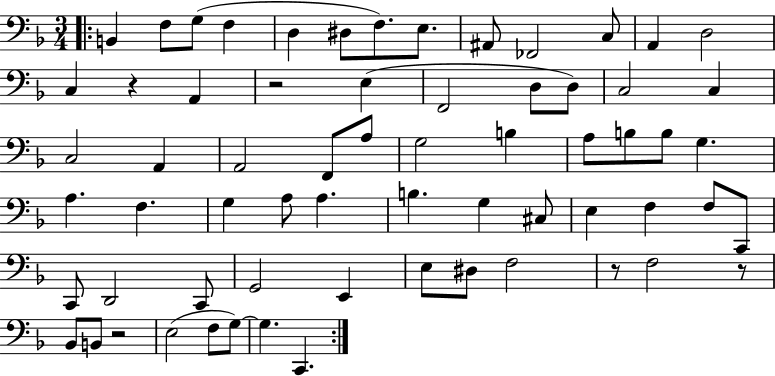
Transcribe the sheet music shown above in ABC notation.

X:1
T:
M:3/4
L:1/8
K:F clef=bass
|: =B,,2 F, (G, F,2 | D,2 ^D, F,3/2) E,3/2 | ^A,, _F,,4 C, | A,,2 D,4 |
C,2 z2 A,,2 | z4 (E,2 | F,,4 D, D,) | C,4 C,2 |
C,4 A,,2 | A,,4 F,, A, | G,4 =B,2 | A, =B, =B, G,3 |
A,3 F,3 | G,2 A, A,3 | =B,3 G,2 ^C, | E,2 F,2 F, C,, |
C,, D,,4 C,, | G,,4 E,,2 | E, ^D, F,4 | z F,4 z |
B,, =B,, z4 | (E,4 F, G,-) | G,3 C,,3 :|